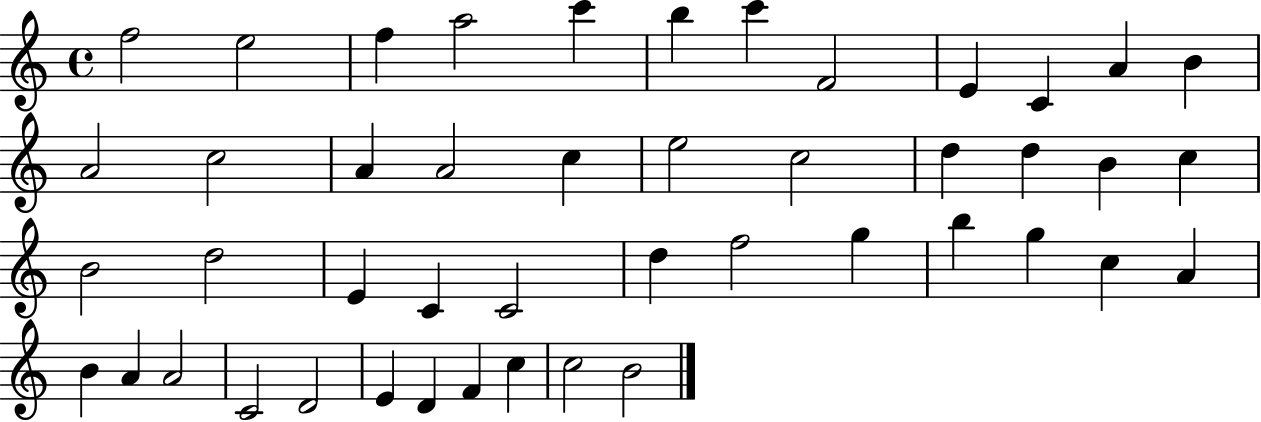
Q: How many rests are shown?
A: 0